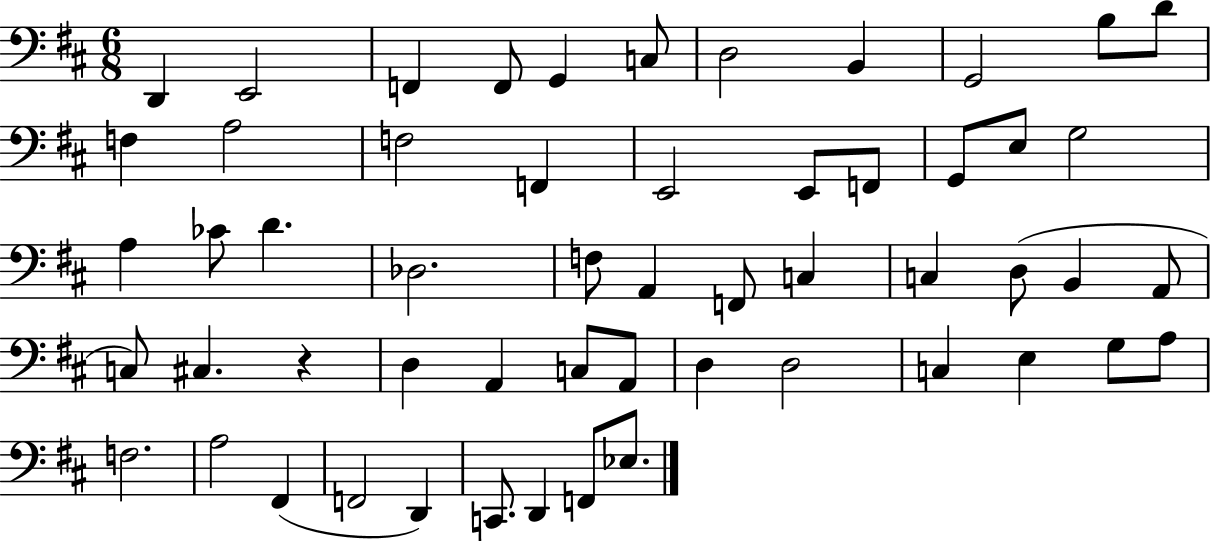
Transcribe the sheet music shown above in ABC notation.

X:1
T:
M:6/8
L:1/8
K:D clef=bass
D,,2 E,,4 | =F,,2 =F,, G,,2 =C, | D,4 B,,2 | G,,4 B, D |
=F,2 A,4 | =F,4 =F,,2 | E,,4 E,, =F,, | G,, E, G,4 |
A,2 _C D3 | _D,6 | =F, A,,2 =F,, =C,2 | =C,2 (D, B,,2 A,, |
=C,) ^C,3 z2 | D,2 A,,2 =C, A,, | D,2 D,4 | =C,2 E,2 G, A, |
=F,6 | A,4 (F,,2 | =F,,4 D,,2) | =C,,3/2 D,,2 =F,, _E,3/2 |]